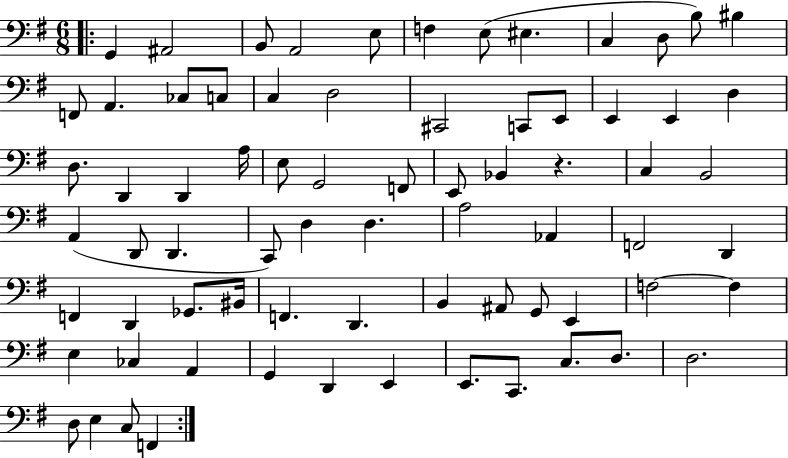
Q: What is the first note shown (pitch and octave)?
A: G2